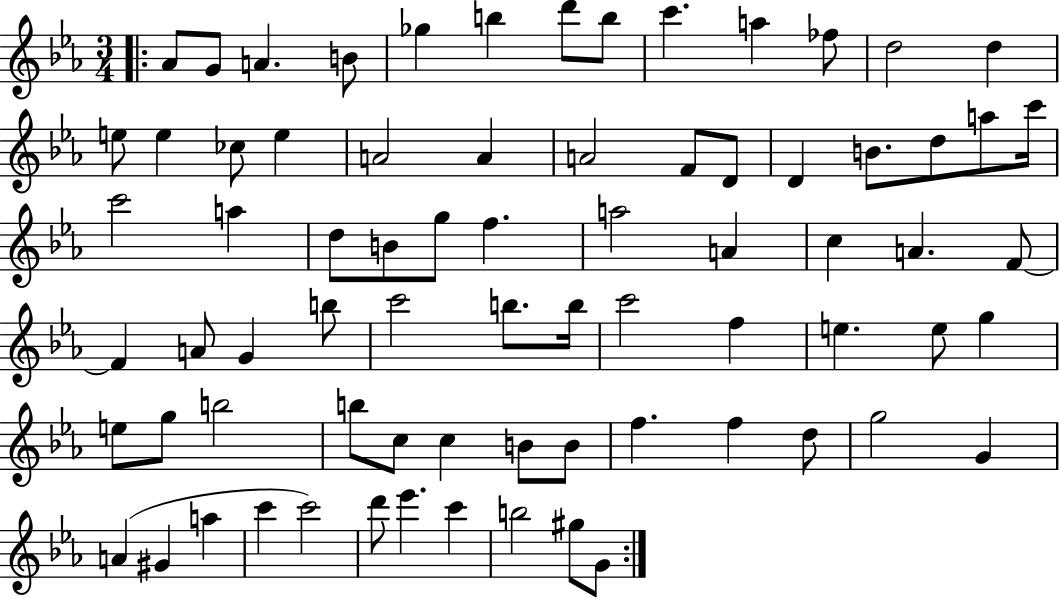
X:1
T:
M:3/4
L:1/8
K:Eb
|: A G =A3 =B | _g2 =b2 d' =b | c'3 =a2 _f | d4 d2 |
=e =e2 _c =e2 | =A4 =A2 | =A4 F D | D2 =B3/2 d =a c'/2 |
c'4 =a2 | d =B g f3 | =a4 =A2 | c2 =A3 F- |
F2 =A G2 =b | c'4 =b3/2 =b/2 | c'4 f2 | =e3 =e g2 |
=e g =b4 | =b c c2 =B =B | f3 f2 d | g4 G2 |
(=A2 ^G2 =a2 | c'2 c'4) | d' e'3 c'2 | =b4 ^g =G :|